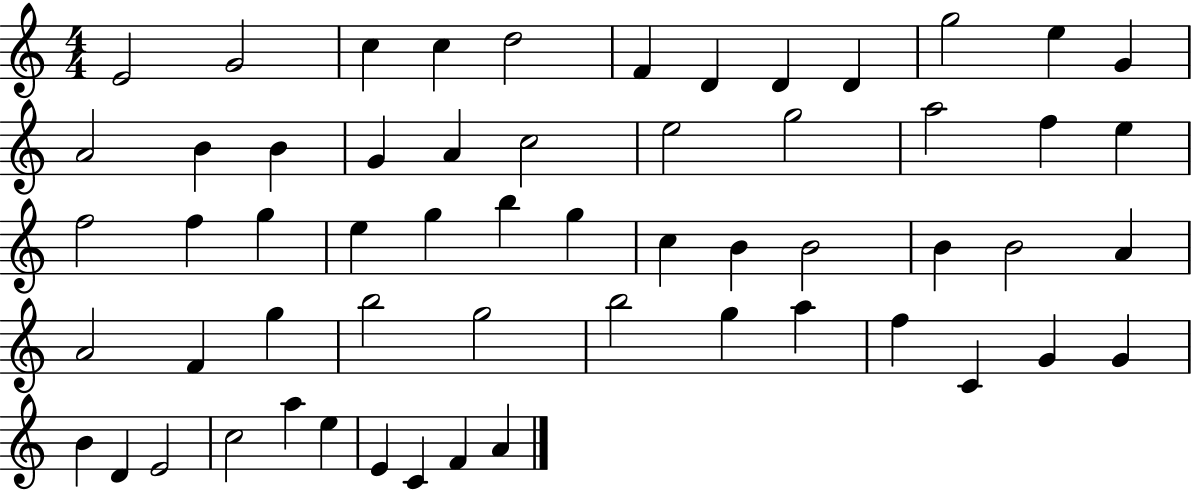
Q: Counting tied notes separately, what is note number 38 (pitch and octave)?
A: F4